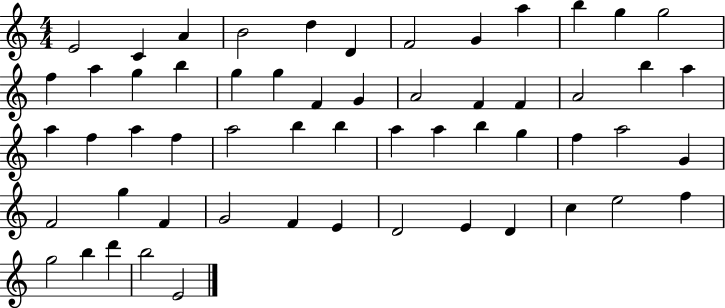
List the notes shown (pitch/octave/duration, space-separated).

E4/h C4/q A4/q B4/h D5/q D4/q F4/h G4/q A5/q B5/q G5/q G5/h F5/q A5/q G5/q B5/q G5/q G5/q F4/q G4/q A4/h F4/q F4/q A4/h B5/q A5/q A5/q F5/q A5/q F5/q A5/h B5/q B5/q A5/q A5/q B5/q G5/q F5/q A5/h G4/q F4/h G5/q F4/q G4/h F4/q E4/q D4/h E4/q D4/q C5/q E5/h F5/q G5/h B5/q D6/q B5/h E4/h